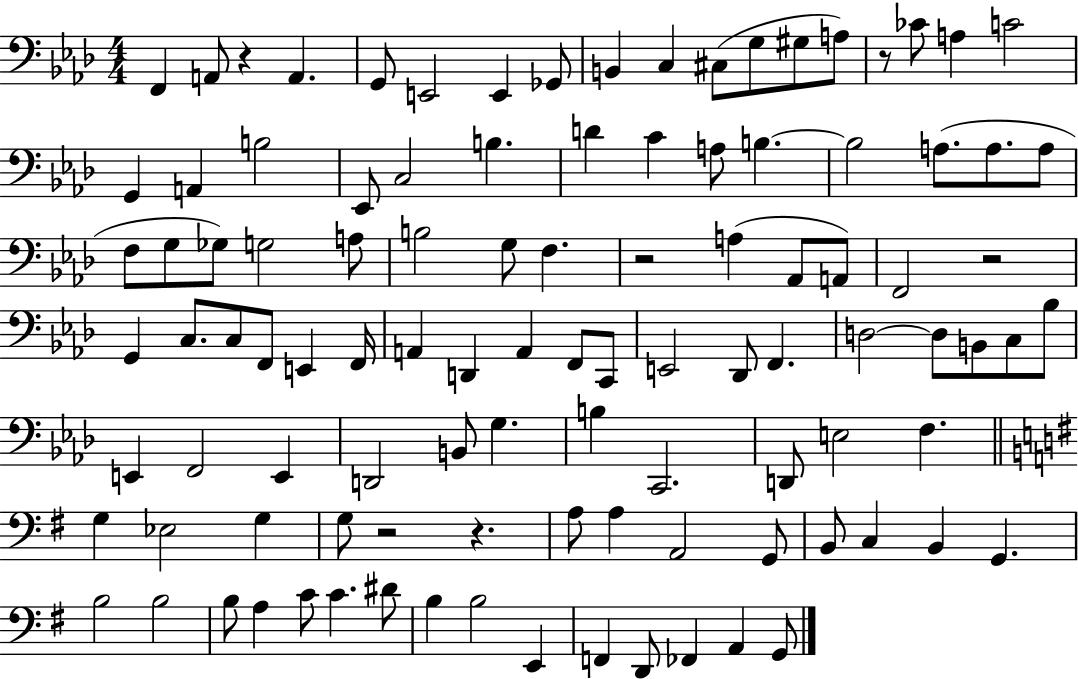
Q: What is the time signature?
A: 4/4